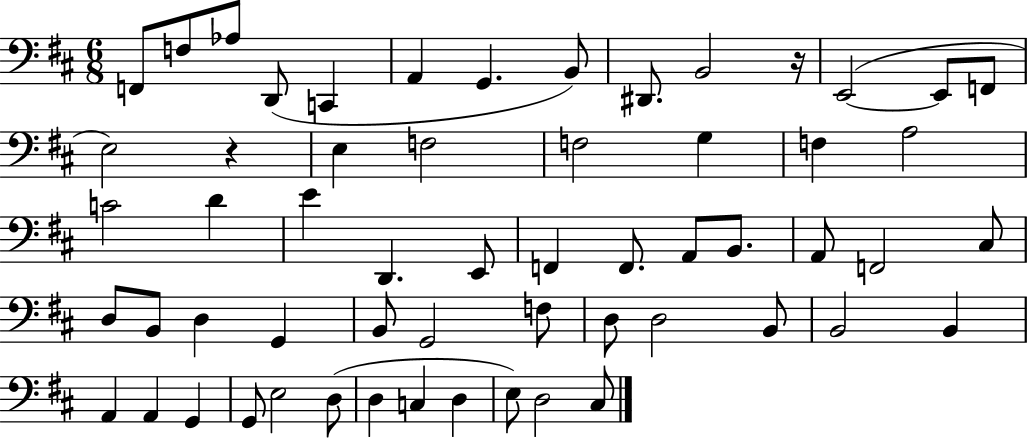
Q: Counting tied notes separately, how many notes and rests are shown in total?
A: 58